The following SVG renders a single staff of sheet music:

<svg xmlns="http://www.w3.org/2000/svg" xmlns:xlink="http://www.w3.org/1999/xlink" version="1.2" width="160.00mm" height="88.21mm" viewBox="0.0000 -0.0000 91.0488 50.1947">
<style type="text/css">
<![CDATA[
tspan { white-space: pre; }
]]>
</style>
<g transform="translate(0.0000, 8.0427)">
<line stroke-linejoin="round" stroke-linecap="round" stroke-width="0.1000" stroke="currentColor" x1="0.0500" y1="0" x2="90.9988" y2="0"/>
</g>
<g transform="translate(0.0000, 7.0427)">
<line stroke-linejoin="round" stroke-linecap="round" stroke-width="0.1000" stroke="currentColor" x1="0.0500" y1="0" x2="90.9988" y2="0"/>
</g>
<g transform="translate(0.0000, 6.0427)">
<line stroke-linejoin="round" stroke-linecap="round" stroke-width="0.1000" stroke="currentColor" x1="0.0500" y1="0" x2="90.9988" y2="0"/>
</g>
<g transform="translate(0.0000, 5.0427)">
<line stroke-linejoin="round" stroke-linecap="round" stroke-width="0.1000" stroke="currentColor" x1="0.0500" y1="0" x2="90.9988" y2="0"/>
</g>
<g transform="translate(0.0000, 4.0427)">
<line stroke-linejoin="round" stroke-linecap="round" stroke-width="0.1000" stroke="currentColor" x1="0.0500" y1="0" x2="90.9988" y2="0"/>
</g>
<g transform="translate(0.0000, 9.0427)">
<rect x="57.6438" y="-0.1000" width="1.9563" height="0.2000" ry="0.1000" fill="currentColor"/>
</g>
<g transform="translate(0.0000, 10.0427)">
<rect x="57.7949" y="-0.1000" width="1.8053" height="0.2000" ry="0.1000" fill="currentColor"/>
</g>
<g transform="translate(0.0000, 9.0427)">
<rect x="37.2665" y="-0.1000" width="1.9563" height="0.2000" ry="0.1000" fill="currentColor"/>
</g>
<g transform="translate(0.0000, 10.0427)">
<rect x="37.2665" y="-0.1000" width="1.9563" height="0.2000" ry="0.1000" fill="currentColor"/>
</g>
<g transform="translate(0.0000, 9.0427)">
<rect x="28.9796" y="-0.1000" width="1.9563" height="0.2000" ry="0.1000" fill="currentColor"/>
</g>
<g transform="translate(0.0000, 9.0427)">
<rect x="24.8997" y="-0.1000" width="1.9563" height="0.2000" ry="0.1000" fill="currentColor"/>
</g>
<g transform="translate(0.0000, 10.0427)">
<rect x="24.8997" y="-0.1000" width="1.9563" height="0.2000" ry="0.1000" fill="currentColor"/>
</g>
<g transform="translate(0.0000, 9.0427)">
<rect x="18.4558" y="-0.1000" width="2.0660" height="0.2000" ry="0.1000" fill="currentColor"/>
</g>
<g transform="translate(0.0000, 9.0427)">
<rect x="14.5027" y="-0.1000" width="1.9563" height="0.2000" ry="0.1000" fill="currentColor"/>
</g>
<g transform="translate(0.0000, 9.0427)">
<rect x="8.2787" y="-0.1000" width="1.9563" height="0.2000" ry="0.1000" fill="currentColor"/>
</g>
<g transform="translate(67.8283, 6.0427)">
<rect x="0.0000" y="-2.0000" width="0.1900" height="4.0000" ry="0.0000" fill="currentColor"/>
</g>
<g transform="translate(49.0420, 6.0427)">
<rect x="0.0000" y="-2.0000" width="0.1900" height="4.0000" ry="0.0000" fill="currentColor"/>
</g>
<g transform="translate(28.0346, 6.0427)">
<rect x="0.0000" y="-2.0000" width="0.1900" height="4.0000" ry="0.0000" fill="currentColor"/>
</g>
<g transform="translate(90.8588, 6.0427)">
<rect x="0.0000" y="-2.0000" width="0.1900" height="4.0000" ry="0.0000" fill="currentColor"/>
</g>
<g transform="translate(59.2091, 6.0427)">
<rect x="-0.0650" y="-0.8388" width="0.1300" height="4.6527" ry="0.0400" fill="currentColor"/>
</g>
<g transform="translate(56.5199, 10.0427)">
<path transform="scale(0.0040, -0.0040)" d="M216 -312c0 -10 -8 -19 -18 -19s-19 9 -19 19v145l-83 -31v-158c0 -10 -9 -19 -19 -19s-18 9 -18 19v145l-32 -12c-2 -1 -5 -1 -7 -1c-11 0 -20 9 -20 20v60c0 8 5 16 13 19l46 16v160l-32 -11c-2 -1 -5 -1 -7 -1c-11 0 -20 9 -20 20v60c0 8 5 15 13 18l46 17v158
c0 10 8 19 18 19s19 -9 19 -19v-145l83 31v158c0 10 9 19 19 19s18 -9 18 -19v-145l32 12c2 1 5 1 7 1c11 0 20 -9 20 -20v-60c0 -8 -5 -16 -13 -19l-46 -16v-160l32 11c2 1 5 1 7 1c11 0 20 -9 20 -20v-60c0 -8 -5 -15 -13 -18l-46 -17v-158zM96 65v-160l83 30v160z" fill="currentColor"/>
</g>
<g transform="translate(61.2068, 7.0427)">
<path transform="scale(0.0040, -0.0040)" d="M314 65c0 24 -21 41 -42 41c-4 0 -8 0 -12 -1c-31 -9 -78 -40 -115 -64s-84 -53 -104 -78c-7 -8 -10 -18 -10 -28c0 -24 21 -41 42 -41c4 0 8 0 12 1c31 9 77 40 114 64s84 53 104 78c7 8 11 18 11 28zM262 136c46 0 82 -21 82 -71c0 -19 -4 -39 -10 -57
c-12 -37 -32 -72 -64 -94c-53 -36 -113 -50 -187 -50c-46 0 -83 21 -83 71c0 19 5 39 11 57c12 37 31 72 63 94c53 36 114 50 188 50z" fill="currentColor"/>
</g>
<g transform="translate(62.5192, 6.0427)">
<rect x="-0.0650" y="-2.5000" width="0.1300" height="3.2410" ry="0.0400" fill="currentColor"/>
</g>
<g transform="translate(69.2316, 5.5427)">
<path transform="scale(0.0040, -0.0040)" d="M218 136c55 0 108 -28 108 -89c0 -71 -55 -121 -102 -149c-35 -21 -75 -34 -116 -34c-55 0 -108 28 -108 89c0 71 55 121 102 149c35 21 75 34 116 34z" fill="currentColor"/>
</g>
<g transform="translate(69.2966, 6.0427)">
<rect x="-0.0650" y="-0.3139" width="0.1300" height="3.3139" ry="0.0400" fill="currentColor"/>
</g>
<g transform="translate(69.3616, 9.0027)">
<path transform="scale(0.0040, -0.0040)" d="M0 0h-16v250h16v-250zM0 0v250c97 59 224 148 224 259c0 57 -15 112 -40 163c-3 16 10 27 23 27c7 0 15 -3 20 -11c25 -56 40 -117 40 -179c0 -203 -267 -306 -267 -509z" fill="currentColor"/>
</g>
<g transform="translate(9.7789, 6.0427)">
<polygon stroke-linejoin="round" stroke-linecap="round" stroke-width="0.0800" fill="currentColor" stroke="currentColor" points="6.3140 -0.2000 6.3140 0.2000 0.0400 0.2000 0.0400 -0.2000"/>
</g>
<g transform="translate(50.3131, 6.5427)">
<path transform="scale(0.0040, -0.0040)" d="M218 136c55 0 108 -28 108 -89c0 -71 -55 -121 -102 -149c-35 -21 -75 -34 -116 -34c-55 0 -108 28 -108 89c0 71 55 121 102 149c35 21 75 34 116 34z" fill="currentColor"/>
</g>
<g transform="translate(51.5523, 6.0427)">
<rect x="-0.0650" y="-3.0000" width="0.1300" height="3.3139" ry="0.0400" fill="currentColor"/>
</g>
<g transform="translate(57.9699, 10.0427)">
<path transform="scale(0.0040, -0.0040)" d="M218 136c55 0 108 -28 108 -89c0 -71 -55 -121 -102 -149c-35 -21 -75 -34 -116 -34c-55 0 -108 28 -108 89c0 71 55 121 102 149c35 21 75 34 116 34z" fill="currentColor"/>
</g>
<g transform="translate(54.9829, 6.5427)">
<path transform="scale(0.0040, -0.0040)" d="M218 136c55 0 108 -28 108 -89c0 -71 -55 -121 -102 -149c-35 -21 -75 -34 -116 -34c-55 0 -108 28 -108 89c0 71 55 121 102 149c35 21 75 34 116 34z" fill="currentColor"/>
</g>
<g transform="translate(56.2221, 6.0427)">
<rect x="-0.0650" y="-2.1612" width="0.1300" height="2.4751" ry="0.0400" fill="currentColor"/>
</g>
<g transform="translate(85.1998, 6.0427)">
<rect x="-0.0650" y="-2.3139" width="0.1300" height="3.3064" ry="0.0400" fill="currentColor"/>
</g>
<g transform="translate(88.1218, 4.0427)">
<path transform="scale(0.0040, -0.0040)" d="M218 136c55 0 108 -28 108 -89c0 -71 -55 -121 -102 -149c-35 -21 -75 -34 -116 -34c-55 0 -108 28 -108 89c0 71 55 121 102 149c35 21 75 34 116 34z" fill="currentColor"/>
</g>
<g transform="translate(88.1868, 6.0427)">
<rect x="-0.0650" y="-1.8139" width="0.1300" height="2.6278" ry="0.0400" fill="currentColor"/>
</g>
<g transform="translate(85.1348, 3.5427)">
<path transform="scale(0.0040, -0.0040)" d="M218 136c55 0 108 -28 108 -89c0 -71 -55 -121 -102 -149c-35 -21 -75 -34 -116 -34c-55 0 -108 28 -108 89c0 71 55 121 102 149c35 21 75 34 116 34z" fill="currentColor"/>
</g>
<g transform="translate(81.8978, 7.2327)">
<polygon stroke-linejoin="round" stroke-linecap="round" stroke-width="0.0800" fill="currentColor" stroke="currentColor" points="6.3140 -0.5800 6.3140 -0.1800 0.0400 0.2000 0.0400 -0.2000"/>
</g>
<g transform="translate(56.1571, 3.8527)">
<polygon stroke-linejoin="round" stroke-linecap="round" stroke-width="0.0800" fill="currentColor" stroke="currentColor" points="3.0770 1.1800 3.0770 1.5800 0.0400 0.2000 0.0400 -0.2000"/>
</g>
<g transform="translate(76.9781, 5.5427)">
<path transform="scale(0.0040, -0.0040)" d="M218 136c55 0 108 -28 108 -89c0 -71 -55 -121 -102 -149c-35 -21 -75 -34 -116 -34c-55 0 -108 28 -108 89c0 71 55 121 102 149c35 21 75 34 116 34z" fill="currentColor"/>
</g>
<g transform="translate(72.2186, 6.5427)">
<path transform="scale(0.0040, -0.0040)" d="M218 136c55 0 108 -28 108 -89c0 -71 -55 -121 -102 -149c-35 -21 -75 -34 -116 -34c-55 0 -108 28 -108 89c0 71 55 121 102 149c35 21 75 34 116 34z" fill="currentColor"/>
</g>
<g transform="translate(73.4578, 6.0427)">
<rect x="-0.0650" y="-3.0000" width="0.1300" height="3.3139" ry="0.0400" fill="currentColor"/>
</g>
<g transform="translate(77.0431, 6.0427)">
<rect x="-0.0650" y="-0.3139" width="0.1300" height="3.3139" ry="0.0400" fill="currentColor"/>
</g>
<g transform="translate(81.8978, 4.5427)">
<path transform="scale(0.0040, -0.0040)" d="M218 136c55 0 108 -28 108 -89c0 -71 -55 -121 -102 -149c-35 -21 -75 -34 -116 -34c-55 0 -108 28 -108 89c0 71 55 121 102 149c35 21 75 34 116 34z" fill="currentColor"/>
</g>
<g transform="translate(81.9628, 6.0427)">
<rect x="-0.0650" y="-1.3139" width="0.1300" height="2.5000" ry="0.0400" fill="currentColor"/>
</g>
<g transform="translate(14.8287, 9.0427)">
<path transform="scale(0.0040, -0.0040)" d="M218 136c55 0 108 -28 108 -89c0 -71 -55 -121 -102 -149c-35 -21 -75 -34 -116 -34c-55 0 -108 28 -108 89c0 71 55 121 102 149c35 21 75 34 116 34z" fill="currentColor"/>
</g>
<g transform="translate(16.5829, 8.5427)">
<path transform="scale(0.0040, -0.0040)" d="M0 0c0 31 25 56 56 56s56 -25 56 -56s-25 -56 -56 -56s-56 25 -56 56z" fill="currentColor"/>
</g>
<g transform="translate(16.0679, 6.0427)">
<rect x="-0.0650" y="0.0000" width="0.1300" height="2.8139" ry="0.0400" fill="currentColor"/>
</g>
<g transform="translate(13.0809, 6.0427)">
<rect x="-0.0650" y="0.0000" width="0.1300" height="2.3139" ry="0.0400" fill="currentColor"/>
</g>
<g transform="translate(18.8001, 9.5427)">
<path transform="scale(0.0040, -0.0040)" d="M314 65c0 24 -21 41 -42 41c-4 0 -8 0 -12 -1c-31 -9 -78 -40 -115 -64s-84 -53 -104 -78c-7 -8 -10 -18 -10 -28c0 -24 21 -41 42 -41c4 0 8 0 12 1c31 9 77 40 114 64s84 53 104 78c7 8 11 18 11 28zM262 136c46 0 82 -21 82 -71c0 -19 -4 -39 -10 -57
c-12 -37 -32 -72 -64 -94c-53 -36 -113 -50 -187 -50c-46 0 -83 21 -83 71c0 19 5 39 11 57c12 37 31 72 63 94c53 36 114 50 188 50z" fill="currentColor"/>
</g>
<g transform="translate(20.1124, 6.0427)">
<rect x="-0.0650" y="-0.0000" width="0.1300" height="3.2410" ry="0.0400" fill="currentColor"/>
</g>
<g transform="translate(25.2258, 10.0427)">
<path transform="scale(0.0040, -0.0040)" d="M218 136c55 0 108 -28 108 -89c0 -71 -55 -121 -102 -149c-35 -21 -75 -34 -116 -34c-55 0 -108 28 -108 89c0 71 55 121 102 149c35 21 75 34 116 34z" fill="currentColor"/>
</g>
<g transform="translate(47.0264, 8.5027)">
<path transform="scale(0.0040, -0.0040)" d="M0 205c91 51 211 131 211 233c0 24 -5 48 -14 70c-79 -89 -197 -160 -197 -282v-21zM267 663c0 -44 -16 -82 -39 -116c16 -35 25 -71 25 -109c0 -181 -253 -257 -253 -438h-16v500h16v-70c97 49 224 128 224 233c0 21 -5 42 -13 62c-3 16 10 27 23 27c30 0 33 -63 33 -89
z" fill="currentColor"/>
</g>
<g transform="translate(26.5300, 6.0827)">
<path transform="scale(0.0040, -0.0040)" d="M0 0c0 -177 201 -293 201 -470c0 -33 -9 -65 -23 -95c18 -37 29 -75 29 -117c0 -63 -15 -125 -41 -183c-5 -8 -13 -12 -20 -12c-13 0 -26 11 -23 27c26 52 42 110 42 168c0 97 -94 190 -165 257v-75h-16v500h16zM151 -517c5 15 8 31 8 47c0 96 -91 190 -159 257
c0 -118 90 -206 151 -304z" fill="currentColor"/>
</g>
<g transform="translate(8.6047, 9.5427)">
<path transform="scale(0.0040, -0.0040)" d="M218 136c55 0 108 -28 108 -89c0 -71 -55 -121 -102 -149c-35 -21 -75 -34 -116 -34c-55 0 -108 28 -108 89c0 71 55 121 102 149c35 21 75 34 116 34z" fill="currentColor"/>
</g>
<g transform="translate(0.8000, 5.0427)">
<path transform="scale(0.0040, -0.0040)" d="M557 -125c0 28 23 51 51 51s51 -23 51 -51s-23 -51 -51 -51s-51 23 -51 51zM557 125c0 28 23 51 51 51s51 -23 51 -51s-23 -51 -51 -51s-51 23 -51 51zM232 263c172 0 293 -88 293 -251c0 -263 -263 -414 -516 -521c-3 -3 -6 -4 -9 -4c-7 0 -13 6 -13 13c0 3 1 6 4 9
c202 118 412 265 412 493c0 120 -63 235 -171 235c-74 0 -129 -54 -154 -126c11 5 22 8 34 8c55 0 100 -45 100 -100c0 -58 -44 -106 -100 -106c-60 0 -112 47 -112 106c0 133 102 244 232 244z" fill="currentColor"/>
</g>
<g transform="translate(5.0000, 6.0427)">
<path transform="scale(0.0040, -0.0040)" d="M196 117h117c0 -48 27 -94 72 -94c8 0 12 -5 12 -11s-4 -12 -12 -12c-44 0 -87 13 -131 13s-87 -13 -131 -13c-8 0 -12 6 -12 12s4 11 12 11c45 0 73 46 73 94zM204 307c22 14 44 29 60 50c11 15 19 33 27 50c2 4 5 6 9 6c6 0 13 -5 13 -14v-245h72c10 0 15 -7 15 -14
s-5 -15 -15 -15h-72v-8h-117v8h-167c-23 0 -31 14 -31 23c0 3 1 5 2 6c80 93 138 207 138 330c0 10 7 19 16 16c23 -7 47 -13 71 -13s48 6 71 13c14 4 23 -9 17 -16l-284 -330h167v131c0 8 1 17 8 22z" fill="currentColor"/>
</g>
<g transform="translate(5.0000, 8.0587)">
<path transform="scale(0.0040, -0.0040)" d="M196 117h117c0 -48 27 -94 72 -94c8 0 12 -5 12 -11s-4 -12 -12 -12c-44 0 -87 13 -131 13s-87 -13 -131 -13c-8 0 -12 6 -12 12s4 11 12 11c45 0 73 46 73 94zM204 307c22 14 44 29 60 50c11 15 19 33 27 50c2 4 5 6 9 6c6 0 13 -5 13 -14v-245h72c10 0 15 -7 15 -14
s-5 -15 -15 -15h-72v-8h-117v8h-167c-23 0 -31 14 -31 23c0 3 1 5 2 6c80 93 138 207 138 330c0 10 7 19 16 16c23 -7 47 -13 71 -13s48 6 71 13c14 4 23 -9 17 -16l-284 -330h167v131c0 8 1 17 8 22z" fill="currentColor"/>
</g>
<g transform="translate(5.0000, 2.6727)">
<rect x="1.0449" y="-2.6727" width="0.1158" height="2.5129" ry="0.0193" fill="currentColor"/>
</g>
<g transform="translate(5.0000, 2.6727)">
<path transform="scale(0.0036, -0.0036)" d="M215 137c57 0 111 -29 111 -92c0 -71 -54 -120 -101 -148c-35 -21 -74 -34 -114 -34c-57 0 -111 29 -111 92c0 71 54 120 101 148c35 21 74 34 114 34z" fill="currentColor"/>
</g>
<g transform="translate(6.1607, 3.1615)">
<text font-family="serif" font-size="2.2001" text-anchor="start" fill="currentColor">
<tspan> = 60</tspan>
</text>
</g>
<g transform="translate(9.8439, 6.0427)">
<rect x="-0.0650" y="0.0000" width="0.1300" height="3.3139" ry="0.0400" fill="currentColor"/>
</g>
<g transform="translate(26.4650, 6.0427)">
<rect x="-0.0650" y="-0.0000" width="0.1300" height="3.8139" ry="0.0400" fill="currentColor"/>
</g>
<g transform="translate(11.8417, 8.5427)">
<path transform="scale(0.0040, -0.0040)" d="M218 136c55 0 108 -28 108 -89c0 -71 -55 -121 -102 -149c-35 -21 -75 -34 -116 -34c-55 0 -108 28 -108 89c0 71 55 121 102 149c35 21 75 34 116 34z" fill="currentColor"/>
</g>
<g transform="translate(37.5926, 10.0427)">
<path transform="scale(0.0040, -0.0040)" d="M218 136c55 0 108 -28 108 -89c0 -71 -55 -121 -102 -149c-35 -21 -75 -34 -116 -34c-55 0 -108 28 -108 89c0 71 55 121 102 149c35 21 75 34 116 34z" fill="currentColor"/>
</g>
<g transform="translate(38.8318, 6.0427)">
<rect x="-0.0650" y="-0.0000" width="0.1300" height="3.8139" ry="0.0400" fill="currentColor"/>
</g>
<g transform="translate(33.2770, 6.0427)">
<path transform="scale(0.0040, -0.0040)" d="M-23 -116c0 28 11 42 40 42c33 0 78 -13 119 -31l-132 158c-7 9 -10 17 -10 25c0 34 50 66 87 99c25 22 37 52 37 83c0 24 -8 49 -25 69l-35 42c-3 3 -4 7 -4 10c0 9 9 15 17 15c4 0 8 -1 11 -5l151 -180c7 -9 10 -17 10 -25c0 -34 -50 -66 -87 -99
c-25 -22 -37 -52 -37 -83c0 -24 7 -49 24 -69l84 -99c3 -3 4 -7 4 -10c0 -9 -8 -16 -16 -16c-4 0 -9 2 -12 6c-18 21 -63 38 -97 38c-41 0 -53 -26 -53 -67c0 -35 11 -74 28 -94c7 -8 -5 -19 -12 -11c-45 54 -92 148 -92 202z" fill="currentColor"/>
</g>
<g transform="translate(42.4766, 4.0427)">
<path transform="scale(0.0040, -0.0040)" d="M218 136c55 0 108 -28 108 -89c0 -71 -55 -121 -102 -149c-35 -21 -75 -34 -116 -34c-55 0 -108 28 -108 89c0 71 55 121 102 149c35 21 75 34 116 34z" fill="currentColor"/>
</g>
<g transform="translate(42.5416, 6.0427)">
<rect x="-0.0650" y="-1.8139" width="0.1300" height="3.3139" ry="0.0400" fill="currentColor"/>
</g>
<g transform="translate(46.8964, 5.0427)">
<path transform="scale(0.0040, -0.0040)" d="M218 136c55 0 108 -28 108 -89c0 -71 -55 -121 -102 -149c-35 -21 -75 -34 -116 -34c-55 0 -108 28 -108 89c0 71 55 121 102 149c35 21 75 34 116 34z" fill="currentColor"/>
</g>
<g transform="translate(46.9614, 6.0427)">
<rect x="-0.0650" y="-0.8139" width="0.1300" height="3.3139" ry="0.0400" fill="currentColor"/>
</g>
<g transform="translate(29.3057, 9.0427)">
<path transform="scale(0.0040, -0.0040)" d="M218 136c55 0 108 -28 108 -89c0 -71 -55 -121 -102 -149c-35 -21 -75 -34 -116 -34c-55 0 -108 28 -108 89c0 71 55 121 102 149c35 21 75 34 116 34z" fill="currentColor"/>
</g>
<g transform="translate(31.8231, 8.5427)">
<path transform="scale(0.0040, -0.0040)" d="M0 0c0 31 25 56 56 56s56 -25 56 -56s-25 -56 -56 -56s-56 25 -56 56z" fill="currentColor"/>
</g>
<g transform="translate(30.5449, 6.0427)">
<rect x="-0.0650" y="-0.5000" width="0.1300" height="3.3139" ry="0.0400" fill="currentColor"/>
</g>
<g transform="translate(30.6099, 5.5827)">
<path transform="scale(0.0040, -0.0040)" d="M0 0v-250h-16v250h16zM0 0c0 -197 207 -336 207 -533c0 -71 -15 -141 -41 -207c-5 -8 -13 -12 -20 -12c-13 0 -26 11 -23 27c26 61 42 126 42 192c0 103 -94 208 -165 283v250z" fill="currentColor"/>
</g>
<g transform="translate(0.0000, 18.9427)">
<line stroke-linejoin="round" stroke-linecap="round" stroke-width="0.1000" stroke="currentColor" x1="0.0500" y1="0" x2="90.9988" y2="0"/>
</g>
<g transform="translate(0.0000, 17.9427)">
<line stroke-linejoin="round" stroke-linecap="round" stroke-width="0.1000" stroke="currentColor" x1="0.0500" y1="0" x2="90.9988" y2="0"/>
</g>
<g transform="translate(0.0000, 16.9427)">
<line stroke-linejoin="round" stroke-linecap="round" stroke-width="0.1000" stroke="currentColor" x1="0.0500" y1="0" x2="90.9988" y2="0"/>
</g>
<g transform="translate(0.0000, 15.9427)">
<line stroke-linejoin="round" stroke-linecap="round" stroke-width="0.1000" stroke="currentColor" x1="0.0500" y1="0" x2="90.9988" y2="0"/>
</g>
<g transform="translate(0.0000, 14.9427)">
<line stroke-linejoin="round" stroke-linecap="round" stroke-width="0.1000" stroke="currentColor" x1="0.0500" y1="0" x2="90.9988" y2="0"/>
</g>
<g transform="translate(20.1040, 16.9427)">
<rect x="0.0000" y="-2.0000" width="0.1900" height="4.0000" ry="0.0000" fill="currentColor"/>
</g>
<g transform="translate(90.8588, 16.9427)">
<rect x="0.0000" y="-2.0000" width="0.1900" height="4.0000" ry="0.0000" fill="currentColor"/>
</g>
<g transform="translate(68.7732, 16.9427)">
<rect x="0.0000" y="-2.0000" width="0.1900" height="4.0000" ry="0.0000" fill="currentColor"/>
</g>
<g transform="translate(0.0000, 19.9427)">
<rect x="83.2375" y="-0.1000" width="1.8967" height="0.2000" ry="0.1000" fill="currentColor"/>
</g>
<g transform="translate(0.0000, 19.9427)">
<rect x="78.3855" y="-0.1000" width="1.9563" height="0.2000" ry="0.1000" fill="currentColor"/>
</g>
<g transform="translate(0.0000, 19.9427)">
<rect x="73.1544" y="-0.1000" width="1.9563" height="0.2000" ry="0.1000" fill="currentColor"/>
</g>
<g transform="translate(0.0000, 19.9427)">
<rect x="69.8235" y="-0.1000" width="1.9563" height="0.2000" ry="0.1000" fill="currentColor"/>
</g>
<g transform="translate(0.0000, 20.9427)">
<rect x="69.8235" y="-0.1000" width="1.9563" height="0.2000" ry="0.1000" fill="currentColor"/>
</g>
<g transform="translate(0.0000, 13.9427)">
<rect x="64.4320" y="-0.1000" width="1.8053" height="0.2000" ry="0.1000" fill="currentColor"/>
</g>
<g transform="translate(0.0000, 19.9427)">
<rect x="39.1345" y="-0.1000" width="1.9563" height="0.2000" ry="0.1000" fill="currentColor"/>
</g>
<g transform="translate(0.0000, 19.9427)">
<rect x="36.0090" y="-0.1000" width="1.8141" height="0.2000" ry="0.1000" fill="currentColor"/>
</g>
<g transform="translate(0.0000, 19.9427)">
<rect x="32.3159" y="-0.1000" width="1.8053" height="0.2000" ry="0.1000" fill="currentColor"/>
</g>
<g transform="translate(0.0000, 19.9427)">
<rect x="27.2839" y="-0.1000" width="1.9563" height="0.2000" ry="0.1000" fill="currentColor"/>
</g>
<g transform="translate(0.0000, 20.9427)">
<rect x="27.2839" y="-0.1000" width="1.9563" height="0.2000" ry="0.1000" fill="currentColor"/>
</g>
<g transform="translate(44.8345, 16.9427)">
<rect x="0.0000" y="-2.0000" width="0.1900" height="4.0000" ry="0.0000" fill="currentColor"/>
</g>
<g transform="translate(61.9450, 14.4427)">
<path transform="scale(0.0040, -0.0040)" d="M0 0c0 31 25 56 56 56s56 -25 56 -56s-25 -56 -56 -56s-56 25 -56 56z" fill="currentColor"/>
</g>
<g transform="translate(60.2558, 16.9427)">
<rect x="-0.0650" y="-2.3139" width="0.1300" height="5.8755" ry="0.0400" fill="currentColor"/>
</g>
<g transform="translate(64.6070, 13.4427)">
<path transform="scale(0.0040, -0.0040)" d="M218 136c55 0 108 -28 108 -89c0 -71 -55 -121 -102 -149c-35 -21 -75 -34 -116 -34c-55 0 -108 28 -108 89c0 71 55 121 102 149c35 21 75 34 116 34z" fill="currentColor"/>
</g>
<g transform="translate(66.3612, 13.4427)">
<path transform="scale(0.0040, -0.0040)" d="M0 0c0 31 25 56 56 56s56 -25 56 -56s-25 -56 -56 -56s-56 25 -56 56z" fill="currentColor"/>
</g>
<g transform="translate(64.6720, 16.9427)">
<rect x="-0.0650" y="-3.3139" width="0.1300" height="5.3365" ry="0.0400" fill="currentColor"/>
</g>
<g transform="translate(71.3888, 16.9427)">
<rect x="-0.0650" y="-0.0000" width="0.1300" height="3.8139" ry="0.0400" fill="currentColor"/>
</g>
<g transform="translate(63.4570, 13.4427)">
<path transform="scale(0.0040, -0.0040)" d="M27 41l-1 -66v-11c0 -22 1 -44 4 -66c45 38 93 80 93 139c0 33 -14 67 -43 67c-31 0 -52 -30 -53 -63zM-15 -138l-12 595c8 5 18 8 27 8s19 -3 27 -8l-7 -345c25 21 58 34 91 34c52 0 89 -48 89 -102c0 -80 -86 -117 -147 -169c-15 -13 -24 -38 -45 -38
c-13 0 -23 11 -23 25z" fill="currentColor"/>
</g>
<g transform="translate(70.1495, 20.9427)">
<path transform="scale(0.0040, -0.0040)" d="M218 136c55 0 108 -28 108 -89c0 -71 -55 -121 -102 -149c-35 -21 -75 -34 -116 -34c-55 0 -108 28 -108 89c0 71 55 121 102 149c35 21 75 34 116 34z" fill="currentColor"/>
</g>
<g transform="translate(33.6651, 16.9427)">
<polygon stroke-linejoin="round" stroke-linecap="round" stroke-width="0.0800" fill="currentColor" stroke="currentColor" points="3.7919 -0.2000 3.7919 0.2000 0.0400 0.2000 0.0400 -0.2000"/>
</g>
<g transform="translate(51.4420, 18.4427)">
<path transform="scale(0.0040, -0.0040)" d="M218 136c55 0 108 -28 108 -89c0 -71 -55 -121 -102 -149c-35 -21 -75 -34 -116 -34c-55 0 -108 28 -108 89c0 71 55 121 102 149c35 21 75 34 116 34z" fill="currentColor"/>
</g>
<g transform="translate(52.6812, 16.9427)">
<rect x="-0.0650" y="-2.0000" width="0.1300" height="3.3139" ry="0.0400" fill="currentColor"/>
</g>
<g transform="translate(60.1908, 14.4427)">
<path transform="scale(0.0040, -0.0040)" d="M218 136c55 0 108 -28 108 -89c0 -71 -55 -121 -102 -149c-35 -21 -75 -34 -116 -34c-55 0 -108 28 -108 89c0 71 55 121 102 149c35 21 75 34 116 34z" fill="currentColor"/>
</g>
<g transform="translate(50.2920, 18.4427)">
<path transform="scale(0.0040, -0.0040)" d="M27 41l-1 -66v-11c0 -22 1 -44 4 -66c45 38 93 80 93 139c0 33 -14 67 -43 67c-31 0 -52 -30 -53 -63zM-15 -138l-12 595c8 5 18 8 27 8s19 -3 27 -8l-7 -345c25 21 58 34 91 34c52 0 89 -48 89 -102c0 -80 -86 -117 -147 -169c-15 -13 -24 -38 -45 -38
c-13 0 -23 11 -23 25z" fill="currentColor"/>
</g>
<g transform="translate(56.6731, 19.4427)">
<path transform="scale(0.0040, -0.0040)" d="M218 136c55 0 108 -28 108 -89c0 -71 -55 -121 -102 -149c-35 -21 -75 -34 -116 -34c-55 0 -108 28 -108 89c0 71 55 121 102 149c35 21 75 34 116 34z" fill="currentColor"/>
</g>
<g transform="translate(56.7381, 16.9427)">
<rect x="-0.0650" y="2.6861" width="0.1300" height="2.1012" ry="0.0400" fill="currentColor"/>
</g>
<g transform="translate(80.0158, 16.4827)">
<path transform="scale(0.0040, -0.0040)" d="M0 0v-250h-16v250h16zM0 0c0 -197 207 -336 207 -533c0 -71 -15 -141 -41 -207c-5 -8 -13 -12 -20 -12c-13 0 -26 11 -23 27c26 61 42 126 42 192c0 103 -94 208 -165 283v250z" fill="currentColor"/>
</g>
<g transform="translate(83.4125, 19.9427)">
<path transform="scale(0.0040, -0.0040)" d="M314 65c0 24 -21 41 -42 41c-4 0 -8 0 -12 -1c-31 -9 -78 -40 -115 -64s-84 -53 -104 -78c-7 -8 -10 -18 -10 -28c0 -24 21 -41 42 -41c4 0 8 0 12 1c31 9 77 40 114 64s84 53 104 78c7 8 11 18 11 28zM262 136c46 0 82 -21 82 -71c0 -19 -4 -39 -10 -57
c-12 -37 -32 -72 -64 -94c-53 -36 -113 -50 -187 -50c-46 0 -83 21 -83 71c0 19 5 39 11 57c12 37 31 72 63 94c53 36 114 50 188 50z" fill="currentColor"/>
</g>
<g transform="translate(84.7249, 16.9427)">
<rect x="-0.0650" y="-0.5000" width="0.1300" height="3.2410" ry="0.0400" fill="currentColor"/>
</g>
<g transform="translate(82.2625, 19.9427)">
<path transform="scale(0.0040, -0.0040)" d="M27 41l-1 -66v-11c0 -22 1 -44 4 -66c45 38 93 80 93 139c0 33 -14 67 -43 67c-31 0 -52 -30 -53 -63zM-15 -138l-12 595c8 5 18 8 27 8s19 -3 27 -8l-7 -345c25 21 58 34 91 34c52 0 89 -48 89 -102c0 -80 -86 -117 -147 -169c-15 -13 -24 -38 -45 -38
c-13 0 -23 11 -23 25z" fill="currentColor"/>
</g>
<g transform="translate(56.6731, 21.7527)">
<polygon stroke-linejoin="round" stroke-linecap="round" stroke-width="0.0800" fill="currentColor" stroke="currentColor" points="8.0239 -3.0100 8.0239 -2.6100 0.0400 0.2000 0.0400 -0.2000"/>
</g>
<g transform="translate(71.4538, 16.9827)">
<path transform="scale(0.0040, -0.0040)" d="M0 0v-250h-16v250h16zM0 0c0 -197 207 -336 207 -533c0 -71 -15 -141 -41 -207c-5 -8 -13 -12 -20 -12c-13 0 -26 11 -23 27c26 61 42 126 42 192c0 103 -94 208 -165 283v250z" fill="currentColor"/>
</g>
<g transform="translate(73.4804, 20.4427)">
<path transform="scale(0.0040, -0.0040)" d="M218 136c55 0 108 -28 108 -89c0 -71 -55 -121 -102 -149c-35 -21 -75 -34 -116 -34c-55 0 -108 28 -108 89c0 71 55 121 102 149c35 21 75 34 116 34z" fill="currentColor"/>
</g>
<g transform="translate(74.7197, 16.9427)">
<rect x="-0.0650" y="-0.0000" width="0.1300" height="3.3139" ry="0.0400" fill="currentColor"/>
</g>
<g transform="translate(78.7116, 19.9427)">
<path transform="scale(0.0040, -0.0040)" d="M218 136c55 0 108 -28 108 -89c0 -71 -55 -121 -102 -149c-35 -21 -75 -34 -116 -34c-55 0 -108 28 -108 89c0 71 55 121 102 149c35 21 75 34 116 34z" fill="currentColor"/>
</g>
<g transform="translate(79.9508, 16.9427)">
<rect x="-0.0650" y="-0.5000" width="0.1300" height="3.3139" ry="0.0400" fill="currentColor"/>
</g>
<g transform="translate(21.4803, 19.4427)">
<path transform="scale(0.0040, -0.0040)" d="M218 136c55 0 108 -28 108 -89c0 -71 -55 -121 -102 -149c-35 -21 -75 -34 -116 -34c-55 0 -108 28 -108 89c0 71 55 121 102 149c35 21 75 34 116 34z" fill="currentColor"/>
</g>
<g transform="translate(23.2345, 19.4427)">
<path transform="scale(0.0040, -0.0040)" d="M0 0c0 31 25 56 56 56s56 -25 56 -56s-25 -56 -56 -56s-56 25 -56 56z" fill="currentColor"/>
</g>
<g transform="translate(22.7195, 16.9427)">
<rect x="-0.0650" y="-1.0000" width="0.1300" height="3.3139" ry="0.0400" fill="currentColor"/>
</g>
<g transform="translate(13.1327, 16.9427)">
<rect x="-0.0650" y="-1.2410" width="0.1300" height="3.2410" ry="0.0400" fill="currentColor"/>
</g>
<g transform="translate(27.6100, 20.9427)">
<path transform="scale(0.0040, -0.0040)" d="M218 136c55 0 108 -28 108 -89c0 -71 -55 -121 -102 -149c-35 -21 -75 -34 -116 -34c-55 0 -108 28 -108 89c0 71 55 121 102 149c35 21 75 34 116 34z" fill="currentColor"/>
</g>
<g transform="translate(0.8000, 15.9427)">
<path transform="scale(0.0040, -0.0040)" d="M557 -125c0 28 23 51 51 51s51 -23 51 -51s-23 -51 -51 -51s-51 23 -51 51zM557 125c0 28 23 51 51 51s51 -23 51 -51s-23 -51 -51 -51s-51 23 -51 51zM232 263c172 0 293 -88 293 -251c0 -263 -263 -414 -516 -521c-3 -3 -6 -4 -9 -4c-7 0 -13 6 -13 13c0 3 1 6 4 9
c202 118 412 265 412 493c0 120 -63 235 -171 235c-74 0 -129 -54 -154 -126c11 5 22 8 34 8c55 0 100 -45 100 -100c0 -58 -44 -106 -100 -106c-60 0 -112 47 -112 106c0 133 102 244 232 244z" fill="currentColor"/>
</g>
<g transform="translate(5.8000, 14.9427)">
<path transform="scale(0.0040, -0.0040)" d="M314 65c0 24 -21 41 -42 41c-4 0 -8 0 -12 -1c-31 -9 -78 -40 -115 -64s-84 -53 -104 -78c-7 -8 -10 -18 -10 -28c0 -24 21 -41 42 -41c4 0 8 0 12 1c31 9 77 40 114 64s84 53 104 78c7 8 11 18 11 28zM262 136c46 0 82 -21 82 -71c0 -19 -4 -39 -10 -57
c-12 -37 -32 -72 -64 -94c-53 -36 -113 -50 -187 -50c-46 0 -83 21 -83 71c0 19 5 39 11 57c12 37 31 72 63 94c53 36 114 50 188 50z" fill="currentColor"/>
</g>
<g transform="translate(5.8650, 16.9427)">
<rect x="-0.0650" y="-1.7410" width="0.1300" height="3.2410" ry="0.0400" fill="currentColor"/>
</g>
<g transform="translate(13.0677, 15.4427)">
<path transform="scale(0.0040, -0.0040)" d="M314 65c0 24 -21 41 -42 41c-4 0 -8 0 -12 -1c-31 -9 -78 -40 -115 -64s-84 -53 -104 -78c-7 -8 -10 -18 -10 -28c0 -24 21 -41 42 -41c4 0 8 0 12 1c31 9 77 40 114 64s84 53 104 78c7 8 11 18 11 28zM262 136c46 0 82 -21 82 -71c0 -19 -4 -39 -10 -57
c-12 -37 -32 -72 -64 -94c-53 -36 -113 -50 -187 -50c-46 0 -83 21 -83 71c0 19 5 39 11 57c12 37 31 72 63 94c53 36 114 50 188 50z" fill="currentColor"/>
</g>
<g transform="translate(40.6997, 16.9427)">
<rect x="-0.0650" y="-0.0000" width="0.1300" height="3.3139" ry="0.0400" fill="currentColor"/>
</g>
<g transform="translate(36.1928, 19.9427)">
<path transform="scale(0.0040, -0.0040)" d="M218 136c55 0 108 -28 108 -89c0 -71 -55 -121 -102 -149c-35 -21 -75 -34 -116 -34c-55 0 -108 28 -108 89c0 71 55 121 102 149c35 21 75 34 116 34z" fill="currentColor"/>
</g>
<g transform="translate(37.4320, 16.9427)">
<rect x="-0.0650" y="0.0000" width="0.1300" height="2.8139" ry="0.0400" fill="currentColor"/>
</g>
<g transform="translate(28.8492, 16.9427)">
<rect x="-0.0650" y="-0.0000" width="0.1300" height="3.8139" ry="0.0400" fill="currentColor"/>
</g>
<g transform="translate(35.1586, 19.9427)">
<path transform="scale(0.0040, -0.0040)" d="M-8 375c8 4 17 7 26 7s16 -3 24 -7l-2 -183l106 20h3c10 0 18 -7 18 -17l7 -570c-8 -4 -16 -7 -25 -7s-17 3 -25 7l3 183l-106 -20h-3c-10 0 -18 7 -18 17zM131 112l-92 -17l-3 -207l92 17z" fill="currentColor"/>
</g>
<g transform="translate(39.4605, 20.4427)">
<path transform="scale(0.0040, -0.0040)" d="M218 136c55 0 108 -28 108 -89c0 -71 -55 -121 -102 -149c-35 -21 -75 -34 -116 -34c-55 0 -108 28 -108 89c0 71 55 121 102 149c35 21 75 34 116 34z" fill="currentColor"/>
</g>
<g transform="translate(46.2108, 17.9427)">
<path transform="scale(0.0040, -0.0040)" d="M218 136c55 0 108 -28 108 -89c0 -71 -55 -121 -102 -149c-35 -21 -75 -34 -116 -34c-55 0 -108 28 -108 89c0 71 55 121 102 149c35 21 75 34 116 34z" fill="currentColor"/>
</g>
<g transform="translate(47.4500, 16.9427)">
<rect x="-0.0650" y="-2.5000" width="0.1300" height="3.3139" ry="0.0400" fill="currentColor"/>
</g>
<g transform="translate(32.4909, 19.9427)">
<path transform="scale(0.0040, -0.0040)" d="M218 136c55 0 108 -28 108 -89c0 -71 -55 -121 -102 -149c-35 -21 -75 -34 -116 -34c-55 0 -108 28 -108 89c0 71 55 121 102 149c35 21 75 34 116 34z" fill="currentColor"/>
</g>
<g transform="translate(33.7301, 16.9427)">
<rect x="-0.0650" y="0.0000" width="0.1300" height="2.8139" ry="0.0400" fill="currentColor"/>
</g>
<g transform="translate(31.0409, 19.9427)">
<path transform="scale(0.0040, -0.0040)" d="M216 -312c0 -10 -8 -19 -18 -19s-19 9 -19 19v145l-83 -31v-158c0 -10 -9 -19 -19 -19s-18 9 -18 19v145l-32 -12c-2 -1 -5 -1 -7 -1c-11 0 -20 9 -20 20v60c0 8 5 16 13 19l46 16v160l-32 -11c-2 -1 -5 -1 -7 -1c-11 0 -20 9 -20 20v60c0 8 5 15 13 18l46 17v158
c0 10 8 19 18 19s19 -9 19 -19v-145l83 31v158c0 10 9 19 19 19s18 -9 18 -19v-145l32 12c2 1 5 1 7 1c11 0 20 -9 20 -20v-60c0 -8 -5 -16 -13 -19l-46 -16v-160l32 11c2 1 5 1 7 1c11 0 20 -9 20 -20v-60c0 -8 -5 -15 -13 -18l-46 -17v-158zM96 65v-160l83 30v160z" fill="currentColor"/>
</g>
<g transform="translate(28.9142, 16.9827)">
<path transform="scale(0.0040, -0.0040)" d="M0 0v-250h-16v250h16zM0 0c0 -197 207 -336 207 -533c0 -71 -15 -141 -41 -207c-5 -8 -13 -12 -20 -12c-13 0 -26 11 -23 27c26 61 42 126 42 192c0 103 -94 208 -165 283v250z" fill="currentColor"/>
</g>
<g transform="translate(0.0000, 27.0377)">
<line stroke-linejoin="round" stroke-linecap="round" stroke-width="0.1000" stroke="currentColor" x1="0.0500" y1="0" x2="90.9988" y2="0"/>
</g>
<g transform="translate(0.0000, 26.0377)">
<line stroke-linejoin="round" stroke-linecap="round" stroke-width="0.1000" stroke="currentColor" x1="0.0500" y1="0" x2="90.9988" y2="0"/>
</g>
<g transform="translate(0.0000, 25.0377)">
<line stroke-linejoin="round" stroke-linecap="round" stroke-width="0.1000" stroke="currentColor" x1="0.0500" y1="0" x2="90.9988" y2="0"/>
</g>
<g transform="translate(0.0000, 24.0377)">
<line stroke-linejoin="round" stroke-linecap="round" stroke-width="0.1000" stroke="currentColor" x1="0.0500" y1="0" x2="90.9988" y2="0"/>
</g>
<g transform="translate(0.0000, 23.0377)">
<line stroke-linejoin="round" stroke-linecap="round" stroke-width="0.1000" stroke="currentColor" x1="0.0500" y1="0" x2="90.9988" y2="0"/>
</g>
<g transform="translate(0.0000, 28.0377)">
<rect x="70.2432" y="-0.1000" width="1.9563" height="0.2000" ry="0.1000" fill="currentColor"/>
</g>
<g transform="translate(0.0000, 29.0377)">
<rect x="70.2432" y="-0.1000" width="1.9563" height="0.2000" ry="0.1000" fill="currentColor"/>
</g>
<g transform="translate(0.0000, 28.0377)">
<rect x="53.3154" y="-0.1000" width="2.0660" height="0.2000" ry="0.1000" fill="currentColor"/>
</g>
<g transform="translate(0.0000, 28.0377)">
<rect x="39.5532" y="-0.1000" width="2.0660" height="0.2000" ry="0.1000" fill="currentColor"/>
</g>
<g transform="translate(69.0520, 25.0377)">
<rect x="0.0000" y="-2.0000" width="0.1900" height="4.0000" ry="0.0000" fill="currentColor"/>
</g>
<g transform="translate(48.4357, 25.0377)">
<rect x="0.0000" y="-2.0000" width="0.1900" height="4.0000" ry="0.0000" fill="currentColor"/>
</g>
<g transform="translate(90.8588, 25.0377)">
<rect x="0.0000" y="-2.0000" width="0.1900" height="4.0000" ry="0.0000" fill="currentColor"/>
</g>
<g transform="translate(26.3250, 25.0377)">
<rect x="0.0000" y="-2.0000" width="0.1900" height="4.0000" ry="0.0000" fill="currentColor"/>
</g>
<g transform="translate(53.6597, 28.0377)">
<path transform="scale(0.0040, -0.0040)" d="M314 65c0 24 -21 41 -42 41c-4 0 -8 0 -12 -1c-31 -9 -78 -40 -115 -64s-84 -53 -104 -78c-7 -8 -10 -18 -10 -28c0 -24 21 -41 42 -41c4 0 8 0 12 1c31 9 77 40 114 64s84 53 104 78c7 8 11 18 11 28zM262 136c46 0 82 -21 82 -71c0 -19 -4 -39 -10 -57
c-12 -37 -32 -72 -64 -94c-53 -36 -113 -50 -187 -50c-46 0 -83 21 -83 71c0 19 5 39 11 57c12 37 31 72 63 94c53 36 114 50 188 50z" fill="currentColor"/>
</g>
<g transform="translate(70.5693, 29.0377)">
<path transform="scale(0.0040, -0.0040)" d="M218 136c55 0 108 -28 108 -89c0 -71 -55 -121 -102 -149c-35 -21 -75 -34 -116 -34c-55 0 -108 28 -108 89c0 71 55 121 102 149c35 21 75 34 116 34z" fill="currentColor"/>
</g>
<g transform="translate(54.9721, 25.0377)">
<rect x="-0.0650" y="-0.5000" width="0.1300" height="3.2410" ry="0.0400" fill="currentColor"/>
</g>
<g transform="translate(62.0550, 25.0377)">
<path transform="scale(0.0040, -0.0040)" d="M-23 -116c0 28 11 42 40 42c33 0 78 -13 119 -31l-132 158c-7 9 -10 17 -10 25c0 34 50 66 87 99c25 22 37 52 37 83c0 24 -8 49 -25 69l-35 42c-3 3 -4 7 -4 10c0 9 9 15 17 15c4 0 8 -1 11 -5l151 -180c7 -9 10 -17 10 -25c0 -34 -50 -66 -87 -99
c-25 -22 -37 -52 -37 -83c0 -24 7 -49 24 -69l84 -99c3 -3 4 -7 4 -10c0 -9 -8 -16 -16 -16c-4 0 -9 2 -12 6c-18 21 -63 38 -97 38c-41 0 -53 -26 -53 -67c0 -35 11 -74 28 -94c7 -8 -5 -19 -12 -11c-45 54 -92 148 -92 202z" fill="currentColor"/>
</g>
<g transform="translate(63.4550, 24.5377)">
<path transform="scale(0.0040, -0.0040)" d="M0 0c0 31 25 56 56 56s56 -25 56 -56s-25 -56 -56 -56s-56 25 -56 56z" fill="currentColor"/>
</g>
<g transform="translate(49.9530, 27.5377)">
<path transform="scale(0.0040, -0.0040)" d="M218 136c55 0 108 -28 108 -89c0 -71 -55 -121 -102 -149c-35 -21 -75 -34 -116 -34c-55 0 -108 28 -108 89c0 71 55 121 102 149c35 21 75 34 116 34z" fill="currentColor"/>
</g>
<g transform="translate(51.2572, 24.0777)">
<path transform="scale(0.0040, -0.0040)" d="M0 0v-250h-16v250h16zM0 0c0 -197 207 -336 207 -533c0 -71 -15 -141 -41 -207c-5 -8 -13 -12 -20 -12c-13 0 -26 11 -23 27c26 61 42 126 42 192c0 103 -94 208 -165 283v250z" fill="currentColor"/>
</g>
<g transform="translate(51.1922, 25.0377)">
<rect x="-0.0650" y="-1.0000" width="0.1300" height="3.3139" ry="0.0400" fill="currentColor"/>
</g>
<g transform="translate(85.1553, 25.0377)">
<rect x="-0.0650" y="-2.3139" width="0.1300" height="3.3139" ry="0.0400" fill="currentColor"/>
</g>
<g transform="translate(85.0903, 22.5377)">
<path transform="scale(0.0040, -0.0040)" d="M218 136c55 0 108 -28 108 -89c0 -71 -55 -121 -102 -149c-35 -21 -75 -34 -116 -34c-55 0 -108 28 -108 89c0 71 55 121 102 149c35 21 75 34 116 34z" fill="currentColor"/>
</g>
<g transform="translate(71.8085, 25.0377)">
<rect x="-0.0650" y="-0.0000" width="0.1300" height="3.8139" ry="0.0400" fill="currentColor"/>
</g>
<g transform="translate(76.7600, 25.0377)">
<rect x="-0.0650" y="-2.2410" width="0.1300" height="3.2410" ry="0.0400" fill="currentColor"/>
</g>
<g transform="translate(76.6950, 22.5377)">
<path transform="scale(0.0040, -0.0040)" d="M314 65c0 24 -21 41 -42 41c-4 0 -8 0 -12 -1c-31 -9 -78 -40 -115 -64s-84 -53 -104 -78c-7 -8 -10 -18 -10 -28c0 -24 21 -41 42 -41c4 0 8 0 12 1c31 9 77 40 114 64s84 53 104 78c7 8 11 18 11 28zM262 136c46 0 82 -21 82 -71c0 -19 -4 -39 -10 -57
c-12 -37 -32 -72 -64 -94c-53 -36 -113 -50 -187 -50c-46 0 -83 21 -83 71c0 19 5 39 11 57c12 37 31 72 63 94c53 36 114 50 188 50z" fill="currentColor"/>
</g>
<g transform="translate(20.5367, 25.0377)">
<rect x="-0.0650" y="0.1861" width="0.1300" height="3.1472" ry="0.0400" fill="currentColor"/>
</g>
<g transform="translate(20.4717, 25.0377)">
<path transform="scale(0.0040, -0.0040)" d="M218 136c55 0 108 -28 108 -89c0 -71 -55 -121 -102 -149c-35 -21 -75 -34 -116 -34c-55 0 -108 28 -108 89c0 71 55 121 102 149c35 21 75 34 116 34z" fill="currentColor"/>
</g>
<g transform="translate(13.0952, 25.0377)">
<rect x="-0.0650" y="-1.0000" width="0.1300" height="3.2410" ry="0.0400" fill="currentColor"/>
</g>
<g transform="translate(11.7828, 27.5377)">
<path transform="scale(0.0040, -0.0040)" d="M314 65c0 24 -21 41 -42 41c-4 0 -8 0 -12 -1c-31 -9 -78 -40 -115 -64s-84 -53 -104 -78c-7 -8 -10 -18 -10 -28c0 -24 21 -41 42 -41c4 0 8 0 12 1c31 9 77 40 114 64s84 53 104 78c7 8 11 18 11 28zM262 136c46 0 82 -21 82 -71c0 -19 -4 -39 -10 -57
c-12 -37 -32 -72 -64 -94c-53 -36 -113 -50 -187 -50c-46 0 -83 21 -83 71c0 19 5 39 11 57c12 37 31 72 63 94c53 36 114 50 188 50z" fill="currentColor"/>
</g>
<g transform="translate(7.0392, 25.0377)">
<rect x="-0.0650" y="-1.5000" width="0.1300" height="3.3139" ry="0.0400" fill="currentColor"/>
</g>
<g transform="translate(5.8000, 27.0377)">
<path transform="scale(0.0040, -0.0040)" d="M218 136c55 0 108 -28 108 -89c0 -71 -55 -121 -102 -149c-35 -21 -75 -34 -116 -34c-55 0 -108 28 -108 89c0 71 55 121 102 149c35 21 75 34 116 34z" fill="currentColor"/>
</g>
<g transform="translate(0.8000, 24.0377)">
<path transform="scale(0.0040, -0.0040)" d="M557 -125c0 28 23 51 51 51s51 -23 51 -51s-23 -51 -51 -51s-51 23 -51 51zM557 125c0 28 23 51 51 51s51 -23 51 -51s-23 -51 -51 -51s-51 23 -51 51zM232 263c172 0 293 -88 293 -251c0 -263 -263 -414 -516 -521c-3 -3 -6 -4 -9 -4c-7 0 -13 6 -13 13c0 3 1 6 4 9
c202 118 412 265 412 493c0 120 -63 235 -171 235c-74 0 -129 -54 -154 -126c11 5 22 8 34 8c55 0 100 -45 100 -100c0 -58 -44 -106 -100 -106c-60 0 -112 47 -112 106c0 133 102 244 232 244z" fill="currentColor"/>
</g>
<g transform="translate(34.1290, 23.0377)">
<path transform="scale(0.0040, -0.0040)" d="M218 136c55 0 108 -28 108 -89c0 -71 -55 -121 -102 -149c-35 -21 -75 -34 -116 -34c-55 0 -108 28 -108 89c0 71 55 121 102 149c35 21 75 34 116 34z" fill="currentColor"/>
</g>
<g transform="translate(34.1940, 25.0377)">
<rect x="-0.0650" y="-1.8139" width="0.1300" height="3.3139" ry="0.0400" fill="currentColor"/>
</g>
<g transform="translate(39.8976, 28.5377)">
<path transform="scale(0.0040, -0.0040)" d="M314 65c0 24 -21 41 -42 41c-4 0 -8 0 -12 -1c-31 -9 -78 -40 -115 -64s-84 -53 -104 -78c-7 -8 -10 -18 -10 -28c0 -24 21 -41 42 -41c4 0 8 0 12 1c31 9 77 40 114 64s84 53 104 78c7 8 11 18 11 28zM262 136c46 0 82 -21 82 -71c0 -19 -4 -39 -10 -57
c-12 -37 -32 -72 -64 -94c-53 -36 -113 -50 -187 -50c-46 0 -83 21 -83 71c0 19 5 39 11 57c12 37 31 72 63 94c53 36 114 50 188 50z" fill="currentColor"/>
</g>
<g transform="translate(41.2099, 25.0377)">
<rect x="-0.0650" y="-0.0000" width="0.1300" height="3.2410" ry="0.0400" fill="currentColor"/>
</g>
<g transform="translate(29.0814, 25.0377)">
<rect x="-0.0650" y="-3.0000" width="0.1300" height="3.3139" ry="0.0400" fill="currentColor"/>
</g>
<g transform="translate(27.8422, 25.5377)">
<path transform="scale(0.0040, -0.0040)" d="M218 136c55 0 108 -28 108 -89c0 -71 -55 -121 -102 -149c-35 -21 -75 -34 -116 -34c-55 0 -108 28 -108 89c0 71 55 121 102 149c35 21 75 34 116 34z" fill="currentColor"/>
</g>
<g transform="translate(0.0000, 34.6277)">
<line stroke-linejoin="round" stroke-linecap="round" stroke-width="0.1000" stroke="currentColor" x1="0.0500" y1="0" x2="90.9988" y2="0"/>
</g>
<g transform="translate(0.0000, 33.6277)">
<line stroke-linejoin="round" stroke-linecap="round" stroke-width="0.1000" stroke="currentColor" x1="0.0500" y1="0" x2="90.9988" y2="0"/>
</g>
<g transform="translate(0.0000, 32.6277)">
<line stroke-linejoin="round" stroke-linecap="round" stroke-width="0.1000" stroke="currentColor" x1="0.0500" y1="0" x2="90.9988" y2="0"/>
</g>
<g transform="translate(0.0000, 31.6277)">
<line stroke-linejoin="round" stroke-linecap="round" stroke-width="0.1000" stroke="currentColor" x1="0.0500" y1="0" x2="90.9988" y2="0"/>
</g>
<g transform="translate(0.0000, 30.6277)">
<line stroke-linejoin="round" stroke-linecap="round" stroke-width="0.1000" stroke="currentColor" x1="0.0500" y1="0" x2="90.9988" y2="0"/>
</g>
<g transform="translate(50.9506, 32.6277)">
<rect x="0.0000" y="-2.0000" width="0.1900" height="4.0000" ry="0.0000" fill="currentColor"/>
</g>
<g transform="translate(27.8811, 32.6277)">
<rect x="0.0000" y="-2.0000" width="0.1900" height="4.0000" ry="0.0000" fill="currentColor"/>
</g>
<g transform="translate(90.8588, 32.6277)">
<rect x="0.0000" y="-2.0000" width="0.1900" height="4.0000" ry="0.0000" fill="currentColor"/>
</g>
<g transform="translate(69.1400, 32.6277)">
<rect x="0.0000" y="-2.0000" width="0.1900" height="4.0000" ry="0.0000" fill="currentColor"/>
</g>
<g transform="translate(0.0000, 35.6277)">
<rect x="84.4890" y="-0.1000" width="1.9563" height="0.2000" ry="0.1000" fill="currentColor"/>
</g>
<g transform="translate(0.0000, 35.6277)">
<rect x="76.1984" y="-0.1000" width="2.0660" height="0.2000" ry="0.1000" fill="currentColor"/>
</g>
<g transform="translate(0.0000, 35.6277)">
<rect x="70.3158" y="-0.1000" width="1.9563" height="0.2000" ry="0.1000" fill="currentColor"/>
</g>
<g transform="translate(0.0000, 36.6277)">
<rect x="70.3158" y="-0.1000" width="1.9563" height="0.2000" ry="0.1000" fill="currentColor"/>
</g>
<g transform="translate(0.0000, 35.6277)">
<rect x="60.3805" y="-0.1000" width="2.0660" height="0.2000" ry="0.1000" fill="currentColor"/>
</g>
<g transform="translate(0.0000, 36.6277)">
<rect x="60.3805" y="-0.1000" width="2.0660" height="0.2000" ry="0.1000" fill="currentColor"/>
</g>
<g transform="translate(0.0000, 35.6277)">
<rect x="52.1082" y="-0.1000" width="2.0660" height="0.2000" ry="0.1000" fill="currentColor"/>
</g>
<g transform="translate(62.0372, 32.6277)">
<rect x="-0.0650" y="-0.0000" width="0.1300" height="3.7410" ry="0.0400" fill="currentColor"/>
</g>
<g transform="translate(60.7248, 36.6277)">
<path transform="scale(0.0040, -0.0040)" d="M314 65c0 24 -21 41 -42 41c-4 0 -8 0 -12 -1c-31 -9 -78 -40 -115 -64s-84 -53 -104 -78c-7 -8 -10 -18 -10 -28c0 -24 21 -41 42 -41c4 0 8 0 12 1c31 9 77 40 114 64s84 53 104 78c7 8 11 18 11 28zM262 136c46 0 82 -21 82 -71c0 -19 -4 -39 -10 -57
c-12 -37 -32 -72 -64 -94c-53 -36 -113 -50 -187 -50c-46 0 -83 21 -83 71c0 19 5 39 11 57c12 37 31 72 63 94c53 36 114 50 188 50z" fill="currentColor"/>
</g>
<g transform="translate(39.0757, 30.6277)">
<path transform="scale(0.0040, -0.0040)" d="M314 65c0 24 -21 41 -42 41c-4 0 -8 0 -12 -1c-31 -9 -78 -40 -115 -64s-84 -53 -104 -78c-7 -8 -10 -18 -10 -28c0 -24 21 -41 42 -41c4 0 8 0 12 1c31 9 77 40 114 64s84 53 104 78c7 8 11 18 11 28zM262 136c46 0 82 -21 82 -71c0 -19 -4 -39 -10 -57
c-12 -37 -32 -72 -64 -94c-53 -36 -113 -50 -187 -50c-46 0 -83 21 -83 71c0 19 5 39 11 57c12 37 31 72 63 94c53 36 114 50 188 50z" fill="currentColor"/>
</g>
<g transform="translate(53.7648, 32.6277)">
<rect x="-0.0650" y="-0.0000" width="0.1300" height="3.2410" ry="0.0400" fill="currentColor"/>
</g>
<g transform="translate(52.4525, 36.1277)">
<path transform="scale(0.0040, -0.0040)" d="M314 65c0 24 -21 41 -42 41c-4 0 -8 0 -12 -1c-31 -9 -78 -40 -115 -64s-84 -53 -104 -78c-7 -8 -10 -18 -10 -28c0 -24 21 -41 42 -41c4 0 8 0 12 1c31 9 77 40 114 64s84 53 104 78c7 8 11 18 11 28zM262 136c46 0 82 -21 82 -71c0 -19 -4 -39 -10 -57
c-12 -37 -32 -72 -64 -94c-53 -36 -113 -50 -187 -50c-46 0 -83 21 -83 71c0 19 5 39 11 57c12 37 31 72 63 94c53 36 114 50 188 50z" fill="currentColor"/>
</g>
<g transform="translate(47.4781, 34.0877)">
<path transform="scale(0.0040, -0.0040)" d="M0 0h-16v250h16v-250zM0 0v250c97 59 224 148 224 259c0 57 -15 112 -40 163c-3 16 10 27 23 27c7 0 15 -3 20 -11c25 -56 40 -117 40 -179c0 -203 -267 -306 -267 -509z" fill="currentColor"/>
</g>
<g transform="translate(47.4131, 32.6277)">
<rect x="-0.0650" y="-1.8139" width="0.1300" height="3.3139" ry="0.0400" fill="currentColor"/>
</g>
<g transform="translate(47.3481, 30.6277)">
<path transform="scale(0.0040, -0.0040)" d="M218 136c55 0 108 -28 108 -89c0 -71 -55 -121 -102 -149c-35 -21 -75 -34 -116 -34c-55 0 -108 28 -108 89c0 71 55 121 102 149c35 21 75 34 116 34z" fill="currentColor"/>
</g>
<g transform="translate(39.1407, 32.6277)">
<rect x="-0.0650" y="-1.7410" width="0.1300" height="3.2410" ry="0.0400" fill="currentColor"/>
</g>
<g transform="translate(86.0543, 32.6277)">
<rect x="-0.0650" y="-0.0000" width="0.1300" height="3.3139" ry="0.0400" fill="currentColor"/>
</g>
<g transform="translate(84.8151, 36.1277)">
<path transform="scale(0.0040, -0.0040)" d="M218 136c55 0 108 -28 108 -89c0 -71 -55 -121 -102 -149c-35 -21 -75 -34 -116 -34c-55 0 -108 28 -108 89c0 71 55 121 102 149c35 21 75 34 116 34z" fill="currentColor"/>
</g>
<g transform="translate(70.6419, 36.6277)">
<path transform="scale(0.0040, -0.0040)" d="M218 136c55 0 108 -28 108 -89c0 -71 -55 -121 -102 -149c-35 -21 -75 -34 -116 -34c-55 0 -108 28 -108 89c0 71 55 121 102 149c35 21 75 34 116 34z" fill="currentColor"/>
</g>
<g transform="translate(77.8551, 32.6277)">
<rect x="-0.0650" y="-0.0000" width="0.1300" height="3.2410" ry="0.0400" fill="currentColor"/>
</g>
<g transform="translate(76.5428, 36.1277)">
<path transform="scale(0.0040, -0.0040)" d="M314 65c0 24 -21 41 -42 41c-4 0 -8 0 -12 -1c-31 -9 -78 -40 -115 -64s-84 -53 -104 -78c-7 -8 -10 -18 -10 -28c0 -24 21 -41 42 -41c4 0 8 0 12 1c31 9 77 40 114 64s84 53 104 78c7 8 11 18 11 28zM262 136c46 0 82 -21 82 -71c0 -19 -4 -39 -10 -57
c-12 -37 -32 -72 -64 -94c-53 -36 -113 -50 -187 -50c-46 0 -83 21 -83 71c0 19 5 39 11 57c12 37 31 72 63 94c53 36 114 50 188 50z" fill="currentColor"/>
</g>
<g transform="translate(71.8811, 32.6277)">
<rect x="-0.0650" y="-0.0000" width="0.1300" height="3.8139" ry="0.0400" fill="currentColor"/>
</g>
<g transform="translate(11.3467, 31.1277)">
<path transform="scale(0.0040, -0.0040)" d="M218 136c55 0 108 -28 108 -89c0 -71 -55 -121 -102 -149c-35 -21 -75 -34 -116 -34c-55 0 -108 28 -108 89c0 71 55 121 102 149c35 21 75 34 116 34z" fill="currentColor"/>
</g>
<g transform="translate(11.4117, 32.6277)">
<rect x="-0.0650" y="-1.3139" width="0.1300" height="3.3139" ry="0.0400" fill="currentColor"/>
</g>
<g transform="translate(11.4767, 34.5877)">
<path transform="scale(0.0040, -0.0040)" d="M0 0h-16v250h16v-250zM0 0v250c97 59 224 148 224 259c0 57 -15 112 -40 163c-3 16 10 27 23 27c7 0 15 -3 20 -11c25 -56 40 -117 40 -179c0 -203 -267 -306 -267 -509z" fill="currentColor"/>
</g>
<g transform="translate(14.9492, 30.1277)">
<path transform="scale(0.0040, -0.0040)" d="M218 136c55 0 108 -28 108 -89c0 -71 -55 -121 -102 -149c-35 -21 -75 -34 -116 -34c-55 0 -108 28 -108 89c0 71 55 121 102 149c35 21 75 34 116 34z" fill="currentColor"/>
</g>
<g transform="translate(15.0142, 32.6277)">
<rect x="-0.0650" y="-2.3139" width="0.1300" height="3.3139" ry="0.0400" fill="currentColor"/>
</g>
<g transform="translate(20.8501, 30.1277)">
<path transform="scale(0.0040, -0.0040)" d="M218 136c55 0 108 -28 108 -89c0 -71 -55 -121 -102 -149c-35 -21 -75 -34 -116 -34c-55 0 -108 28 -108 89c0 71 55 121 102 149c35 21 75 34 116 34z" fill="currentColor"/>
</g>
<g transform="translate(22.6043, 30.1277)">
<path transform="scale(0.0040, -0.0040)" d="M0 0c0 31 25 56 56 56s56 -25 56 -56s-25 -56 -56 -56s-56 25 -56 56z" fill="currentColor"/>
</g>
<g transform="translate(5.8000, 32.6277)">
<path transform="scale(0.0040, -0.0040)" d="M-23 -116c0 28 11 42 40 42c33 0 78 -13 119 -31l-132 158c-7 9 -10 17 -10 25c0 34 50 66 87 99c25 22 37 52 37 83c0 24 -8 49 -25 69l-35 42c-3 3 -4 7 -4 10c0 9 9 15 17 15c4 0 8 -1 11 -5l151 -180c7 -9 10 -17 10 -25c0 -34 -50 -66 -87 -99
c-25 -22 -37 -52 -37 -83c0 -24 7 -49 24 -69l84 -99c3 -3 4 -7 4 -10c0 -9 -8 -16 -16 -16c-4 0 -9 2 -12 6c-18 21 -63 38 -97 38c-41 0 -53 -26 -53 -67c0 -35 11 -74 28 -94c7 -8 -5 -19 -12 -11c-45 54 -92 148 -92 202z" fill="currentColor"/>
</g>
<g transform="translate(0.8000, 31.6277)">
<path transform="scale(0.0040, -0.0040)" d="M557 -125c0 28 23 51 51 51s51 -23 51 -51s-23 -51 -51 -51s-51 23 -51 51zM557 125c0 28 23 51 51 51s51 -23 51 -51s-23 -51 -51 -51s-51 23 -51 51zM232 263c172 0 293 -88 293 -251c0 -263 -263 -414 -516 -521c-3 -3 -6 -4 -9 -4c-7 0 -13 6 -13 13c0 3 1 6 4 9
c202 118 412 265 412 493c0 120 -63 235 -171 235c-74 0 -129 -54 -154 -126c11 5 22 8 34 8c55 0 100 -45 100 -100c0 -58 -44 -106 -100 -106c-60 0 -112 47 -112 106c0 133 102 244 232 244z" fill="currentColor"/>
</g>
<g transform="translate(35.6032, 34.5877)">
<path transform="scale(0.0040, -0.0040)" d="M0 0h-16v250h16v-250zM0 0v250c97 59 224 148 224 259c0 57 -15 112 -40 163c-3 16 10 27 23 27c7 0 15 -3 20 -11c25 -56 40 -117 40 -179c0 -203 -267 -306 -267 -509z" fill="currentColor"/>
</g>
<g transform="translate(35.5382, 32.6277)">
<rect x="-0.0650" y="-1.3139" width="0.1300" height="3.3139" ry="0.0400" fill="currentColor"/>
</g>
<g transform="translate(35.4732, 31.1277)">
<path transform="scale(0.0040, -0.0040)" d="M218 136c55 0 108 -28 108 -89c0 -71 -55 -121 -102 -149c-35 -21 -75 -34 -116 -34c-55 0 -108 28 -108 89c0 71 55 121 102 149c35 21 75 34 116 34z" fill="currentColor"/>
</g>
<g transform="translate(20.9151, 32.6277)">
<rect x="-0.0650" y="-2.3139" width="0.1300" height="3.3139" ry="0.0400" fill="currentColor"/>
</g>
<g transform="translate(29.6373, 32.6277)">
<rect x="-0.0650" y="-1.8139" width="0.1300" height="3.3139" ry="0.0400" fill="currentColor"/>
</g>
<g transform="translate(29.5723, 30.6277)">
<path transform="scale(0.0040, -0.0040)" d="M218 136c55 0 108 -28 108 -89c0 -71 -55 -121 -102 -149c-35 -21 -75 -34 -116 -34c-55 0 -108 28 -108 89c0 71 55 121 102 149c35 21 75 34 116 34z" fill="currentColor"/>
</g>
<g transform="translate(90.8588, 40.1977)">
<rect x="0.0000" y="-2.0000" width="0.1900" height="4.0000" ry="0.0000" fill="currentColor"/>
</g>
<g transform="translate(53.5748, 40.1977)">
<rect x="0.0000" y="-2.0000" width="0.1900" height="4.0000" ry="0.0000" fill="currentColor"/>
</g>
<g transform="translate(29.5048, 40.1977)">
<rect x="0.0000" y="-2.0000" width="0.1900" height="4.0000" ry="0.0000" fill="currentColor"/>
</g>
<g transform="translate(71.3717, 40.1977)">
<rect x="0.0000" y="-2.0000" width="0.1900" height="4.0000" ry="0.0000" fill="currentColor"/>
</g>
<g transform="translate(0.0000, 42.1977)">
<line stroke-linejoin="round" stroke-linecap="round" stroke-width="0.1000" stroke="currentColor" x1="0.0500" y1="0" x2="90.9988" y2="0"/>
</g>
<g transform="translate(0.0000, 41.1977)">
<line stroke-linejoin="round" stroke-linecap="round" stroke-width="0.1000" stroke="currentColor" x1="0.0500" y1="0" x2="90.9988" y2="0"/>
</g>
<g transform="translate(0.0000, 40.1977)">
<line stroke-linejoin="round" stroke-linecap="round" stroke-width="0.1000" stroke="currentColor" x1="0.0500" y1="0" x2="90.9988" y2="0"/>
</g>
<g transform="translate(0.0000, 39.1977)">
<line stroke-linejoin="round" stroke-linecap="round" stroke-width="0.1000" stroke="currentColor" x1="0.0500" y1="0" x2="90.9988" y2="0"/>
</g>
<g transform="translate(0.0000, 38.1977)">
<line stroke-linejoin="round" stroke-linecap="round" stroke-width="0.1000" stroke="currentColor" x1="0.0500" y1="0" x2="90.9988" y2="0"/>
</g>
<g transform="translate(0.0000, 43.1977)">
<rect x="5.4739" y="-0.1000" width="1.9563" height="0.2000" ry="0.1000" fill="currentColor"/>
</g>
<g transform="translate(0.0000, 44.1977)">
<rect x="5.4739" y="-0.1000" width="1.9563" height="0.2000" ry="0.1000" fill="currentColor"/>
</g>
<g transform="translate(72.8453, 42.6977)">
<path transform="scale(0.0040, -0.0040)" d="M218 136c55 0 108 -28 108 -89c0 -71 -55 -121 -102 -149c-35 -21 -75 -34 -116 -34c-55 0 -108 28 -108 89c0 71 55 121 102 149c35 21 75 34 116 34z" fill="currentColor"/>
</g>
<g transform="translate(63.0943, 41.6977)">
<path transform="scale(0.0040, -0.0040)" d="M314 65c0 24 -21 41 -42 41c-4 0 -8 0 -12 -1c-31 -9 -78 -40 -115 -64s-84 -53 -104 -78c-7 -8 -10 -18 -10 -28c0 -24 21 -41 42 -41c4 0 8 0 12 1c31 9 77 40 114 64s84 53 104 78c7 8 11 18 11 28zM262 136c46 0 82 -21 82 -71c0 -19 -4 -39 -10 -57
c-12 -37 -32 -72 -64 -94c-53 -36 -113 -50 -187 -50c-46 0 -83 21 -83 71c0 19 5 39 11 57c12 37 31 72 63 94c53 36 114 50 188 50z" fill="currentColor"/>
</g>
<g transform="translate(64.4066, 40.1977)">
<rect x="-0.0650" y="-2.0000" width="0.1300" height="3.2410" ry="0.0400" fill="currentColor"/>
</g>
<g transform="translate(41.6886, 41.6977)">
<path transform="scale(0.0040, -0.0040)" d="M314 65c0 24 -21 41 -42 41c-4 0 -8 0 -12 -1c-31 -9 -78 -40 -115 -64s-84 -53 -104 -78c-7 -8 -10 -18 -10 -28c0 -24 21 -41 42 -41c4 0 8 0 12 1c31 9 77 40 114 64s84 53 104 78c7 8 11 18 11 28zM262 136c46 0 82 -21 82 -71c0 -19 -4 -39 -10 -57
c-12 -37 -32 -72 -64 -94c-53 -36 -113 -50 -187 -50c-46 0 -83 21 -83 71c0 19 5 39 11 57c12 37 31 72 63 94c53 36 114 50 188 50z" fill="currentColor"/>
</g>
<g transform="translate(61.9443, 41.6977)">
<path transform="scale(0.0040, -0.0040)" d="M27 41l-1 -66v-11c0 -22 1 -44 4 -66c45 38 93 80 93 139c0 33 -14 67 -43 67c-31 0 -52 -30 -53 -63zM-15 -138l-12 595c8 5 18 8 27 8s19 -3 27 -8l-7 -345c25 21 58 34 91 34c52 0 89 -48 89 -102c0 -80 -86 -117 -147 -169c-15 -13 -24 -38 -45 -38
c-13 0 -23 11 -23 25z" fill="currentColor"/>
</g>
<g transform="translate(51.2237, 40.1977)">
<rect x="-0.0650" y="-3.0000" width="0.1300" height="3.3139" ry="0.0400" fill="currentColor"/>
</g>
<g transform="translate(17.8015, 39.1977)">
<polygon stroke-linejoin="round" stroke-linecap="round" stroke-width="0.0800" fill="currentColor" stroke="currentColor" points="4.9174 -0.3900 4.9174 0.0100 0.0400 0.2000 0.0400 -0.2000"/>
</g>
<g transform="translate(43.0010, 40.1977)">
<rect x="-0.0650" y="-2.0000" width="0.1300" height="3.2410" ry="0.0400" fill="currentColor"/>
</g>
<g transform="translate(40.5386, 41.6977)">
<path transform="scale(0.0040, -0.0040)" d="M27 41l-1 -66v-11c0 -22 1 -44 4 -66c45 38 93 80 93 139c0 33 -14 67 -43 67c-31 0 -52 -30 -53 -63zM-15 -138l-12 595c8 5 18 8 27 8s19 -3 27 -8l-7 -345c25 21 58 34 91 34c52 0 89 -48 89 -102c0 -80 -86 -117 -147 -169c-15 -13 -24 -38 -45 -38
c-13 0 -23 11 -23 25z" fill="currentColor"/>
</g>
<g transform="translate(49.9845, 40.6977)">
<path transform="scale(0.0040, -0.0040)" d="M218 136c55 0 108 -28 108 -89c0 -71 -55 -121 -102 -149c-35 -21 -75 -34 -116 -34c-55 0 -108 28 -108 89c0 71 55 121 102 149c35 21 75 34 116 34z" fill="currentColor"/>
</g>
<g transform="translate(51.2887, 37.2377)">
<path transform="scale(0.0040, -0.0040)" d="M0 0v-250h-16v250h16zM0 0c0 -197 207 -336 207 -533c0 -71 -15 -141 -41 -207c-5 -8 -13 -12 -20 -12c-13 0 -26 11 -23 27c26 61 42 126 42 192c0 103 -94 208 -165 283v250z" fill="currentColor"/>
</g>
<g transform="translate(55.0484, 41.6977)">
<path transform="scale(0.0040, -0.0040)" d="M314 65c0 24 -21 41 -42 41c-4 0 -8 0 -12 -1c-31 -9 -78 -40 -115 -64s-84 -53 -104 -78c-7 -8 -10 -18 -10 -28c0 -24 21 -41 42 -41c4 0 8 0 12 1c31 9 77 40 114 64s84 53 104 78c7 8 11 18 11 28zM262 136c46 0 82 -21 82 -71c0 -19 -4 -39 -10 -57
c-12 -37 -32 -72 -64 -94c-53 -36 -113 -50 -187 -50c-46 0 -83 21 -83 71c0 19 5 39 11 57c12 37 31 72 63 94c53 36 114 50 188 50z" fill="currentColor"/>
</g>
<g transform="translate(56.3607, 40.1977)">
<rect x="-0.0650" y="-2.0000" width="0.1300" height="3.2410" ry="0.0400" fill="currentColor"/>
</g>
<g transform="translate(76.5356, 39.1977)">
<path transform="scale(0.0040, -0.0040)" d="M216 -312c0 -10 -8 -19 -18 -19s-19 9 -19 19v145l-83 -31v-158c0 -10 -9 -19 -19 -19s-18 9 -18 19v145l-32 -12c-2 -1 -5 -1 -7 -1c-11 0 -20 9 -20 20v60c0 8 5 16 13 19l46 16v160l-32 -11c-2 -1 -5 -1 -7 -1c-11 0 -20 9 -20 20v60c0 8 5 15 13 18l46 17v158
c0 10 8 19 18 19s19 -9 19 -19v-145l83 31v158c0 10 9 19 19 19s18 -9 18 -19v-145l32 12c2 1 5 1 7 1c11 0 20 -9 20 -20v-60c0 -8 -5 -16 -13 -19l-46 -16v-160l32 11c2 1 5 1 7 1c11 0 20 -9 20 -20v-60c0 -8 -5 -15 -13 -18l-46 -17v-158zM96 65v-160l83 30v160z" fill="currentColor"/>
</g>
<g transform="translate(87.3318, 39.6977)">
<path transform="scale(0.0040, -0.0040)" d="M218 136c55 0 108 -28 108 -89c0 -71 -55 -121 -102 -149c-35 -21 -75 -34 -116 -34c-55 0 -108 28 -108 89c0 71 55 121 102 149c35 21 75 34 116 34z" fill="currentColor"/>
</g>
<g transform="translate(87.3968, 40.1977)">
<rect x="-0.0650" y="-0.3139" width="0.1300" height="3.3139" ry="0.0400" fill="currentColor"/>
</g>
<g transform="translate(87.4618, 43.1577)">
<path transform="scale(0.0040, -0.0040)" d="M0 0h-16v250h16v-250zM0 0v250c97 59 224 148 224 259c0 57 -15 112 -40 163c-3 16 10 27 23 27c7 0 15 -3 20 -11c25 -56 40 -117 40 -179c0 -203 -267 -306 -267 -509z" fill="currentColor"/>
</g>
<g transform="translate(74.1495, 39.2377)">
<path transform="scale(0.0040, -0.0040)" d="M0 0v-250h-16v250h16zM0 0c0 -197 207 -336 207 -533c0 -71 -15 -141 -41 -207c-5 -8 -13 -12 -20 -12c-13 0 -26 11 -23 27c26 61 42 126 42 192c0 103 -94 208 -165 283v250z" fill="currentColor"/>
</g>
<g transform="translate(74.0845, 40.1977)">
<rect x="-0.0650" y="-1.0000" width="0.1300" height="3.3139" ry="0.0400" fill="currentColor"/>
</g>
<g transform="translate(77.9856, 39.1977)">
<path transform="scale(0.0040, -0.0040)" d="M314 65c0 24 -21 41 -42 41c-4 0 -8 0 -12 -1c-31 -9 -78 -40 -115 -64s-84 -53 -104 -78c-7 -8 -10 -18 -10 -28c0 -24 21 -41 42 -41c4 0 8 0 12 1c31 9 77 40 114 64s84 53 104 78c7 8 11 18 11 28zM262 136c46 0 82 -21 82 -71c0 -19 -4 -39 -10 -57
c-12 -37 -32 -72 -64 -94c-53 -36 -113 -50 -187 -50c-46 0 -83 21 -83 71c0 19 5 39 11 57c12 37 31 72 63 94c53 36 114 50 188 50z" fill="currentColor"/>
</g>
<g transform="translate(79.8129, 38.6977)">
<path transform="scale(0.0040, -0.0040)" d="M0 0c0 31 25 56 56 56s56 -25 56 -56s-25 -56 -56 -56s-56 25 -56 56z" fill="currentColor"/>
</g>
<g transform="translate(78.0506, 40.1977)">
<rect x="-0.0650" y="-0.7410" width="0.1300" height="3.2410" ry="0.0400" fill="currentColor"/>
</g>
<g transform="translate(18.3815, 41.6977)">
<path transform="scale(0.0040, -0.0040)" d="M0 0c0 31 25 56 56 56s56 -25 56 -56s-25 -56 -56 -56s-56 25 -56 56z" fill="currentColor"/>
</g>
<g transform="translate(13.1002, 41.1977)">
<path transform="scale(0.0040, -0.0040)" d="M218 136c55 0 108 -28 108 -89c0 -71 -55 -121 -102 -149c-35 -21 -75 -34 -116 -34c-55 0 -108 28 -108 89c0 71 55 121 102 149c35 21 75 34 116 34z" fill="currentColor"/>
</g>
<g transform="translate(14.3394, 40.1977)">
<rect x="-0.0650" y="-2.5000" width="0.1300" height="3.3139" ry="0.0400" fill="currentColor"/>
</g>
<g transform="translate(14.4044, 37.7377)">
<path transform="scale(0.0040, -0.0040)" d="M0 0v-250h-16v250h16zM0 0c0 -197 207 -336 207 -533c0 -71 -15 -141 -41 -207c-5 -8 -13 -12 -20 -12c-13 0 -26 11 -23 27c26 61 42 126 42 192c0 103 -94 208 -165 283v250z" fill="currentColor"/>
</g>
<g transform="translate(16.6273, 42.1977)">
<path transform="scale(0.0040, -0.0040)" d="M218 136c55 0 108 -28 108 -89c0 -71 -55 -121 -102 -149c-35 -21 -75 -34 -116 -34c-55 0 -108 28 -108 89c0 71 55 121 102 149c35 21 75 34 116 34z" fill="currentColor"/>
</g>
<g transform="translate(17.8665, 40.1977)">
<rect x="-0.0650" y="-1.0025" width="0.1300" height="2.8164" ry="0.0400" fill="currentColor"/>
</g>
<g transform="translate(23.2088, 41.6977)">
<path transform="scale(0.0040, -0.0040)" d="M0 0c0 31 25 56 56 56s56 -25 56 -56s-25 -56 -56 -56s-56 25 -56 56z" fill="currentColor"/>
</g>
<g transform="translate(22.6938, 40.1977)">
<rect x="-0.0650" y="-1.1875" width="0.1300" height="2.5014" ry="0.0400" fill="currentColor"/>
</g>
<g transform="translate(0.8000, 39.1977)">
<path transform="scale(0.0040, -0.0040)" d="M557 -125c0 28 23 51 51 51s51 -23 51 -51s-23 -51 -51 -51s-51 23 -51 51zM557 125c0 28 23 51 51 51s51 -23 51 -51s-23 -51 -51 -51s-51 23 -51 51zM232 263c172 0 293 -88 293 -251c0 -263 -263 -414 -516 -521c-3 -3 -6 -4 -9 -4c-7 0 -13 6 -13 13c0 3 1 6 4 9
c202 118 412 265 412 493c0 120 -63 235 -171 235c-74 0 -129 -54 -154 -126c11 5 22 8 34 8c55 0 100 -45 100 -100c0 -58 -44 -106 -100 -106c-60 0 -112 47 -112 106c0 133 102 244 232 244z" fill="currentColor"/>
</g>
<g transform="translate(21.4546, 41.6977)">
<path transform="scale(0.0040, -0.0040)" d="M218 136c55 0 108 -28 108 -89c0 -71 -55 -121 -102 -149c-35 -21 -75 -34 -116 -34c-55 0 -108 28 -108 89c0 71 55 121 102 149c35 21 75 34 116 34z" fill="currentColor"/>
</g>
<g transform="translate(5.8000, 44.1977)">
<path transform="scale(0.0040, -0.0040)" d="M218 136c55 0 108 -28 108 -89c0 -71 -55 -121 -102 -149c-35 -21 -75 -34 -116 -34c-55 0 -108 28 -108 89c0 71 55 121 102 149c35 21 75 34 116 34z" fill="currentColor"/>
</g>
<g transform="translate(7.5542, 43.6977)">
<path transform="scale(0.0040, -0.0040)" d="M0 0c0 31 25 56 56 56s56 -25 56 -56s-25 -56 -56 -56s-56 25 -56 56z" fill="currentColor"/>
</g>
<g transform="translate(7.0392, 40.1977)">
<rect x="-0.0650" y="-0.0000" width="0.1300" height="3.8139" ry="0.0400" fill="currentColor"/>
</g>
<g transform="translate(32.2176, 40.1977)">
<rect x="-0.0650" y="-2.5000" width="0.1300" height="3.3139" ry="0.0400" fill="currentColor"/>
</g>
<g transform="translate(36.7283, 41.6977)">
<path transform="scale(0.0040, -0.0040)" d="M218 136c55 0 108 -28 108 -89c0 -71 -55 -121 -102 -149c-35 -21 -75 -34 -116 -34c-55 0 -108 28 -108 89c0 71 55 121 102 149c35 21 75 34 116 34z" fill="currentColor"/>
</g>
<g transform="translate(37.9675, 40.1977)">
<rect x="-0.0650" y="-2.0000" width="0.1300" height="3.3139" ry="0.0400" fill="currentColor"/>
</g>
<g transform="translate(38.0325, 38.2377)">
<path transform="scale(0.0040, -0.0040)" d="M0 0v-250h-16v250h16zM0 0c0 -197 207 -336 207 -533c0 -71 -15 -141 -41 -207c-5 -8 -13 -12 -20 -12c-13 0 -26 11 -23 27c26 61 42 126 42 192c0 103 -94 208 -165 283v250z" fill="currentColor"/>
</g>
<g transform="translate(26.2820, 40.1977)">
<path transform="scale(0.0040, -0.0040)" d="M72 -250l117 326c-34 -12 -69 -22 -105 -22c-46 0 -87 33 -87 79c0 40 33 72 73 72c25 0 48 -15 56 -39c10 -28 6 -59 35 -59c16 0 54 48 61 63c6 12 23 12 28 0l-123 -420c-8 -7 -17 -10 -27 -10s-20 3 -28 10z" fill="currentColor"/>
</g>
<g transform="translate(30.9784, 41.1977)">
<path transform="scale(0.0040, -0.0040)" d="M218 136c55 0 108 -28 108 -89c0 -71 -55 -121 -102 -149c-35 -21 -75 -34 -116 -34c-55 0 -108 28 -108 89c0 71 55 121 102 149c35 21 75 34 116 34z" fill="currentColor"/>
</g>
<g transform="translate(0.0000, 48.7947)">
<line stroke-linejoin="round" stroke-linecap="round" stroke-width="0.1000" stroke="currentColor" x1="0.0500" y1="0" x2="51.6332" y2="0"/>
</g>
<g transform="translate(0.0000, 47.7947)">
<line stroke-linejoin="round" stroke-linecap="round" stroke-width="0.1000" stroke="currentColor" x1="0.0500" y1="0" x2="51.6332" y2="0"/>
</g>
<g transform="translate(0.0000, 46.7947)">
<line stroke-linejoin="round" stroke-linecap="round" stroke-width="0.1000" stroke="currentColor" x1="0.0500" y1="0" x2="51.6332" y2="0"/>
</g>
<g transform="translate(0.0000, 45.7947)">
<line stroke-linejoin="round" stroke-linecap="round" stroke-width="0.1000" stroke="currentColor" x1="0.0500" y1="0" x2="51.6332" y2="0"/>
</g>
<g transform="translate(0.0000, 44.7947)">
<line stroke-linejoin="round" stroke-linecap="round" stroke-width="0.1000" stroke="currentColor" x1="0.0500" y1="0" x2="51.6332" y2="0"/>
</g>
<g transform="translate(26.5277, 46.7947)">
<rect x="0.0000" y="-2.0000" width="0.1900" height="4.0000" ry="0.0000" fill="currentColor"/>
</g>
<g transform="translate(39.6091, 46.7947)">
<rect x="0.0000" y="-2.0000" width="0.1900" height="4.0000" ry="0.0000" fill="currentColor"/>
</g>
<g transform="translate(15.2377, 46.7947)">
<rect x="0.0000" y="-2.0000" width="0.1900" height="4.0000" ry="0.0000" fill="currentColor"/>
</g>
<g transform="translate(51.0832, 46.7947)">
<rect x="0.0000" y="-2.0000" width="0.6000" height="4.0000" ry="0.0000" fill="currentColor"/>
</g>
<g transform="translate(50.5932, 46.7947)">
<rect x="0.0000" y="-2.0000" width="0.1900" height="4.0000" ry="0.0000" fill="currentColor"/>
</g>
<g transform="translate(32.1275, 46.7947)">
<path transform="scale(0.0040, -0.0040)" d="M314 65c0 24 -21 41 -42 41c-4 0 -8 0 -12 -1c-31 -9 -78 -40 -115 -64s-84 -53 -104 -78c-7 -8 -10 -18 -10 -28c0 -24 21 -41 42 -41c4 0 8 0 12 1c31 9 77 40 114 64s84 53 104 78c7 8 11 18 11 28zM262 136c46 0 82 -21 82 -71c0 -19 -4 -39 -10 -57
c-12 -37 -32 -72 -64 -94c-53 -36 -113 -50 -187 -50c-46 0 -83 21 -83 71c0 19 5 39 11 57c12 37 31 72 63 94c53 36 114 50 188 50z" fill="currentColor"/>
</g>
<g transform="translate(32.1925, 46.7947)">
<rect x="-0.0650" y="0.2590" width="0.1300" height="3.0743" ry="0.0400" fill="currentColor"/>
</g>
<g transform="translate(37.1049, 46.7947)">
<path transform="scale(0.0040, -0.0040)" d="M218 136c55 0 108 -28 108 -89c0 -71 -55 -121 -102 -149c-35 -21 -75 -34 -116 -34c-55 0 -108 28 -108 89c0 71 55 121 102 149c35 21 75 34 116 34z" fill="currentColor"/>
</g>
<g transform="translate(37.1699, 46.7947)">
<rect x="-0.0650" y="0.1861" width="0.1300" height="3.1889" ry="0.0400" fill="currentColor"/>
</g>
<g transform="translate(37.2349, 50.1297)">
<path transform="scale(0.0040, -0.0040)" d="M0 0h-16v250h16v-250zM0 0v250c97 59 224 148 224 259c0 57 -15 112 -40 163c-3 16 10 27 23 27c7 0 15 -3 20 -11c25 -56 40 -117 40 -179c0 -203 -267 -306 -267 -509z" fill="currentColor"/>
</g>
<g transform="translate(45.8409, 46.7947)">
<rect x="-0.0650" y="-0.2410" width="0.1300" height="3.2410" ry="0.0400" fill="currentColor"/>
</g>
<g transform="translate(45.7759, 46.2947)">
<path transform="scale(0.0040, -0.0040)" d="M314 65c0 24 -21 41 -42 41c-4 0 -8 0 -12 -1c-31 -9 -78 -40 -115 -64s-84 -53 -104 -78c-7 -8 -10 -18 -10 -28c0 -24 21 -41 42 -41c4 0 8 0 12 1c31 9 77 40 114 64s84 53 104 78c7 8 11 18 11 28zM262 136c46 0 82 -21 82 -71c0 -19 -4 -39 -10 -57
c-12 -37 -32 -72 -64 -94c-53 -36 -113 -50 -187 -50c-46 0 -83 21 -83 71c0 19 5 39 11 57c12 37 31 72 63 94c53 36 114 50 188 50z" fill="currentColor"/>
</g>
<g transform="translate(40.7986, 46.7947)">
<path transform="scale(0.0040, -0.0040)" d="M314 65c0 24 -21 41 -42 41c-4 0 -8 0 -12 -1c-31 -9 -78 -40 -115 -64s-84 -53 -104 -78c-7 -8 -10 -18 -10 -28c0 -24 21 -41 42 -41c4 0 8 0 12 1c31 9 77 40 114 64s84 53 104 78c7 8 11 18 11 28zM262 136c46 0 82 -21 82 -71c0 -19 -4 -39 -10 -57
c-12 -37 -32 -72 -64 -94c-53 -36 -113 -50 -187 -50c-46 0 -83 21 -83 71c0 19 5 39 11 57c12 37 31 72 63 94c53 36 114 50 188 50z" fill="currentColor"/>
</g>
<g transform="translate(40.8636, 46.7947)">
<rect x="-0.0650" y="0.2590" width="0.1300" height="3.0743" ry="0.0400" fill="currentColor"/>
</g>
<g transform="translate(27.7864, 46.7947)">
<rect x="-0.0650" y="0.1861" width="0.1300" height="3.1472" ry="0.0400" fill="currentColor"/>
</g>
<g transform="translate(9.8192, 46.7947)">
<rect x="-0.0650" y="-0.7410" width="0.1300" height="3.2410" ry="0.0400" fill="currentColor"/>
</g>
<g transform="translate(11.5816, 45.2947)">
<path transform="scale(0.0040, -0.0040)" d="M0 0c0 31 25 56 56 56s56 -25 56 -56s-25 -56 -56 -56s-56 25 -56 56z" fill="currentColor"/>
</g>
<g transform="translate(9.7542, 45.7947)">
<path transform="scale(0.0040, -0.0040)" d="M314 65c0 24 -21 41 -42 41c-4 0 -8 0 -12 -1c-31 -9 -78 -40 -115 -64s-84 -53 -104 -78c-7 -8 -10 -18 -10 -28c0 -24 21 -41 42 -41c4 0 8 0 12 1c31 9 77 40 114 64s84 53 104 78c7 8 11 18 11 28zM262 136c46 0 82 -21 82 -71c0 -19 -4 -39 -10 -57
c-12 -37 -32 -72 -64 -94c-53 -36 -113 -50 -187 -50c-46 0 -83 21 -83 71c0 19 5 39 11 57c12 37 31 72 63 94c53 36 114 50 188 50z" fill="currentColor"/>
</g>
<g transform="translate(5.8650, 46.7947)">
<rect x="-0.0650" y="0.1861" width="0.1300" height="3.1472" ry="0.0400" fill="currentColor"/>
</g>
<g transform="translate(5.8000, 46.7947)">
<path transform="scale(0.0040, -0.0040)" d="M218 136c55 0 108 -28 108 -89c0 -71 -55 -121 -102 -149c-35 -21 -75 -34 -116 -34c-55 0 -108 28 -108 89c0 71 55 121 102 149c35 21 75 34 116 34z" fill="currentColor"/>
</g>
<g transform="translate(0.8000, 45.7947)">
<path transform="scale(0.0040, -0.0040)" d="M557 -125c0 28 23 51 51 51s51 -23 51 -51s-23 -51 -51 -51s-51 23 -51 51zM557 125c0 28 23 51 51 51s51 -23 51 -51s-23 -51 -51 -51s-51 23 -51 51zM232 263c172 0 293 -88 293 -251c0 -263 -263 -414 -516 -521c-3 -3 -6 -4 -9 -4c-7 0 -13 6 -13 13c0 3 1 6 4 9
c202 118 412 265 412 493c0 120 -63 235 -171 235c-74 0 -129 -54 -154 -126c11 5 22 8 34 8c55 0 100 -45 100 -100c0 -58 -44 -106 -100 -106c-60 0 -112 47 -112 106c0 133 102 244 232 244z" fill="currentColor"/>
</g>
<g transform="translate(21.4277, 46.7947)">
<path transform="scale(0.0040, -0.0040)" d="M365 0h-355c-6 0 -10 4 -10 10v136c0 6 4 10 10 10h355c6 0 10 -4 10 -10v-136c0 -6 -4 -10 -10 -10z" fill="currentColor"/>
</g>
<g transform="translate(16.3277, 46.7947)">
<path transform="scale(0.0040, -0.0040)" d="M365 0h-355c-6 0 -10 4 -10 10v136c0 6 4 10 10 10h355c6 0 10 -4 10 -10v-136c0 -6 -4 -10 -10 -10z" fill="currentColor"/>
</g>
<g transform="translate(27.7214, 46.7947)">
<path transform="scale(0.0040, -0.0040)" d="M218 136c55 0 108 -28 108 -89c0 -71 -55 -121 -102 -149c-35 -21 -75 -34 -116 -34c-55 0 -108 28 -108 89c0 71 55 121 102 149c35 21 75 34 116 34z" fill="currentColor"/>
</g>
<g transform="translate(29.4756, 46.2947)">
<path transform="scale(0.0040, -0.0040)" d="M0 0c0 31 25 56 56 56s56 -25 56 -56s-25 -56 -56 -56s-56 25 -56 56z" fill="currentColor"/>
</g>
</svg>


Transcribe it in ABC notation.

X:1
T:
M:4/4
L:1/8
Q:1/4=60
K:C clef=bass
D,, F,, E,,3/2 D,,4 C,,/2 | E,,3/2 z2 C,,2 A,2 F,/2 | C,2 C, ^C,, B,,4 | E, C,2 E,2 G, B, A, |
A,4 G,4 | F,,3 C,, ^E,, =E,, D,,2 | B,,2 _A,,2 F,, B,3/2 _D3/2 | C,, D,,2 E,, _E,,4 |
G,,2 F,,4 D,2 | C,2 A,2 D,,4 | F,, E,,4 z3 | C,,2 B,4 B,2 |
z2 G, B,2 B,3 | A,2 G, A,4 A, | D,,4 C,,4 | C,,2 D,,4 D,,2 |
C,,3 B,, G,,3/2 A,,3/2 z | B,,2 A,, _A,,4 C, | A,,4 _A,,4 | F,, ^F,6 E, |
D,2 F,6 | z4 z4 | D,3 D,4 D, | D,4 E,4 |]